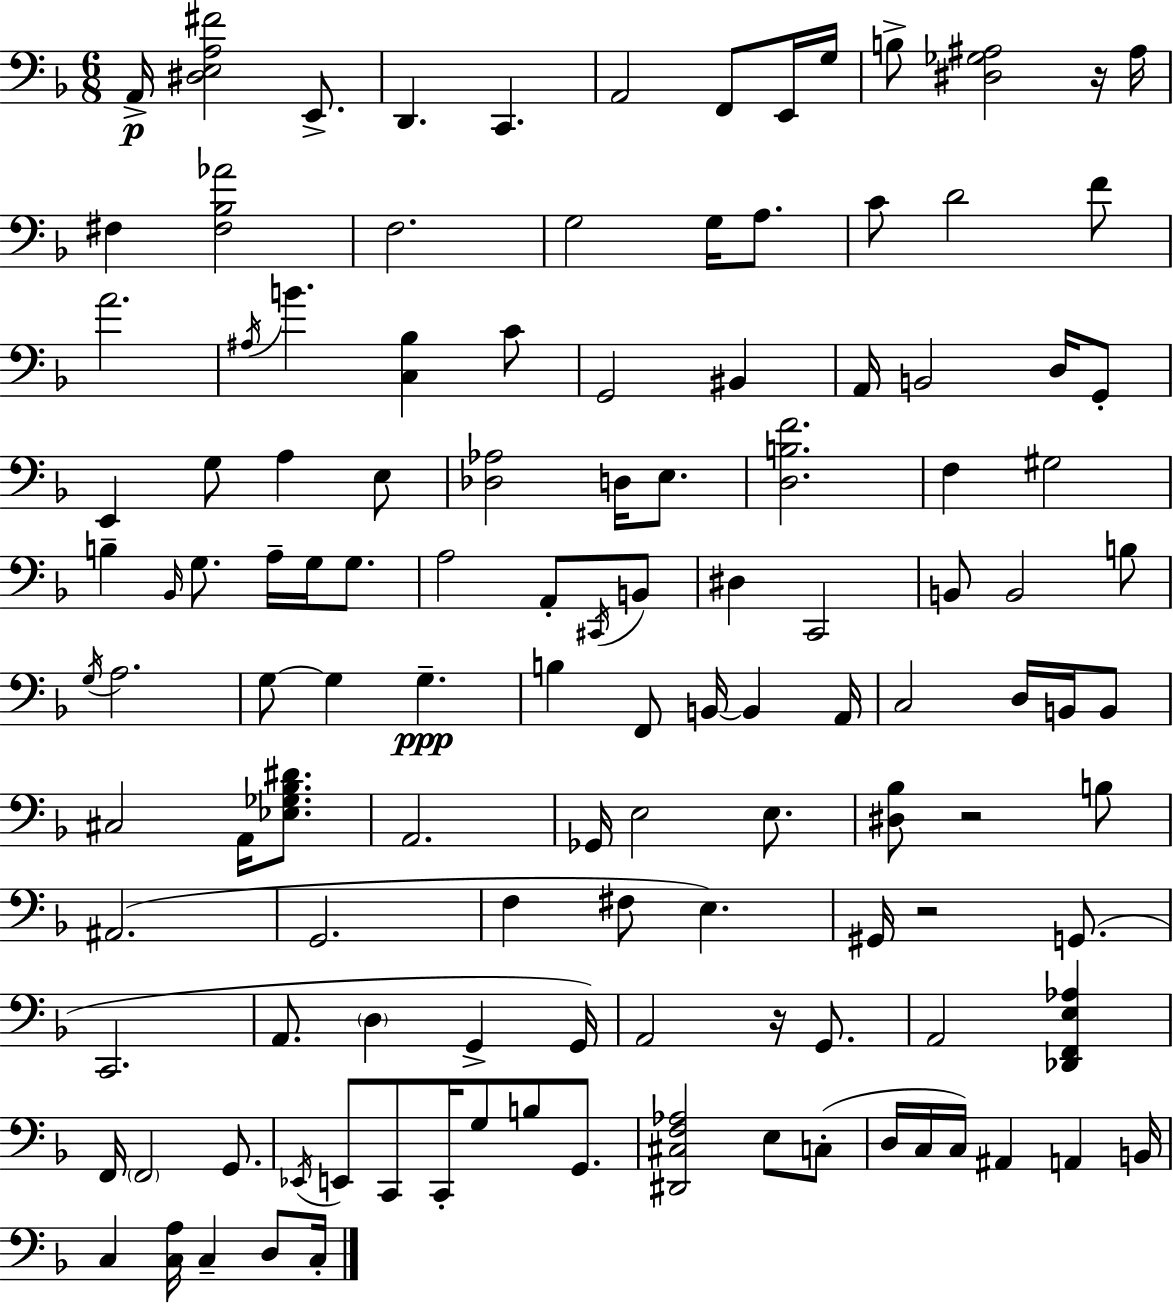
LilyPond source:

{
  \clef bass
  \numericTimeSignature
  \time 6/8
  \key d \minor
  a,16->\p <dis e a fis'>2 e,8.-> | d,4. c,4. | a,2 f,8 e,16 g16 | b8-> <dis ges ais>2 r16 ais16 | \break fis4 <fis bes aes'>2 | f2. | g2 g16 a8. | c'8 d'2 f'8 | \break a'2. | \acciaccatura { ais16 } b'4. <c bes>4 c'8 | g,2 bis,4 | a,16 b,2 d16 g,8-. | \break e,4 g8 a4 e8 | <des aes>2 d16 e8. | <d b f'>2. | f4 gis2 | \break b4-- \grace { bes,16 } g8. a16-- g16 g8. | a2 a,8-. \acciaccatura { cis,16 } b,8 | dis4 c,2 | b,8 b,2 b8 | \break \acciaccatura { g16 } a2. | g8~ g4 g4.--\ppp | b4 f,8 b,16~ b,4 a,16 | c2 d16 b,16 b,8 | \break cis2 a,16 <ees ges bes dis'>8. | a,2. | ges,16 e2 e8. | <dis bes>8 r2 b8 | \break ais,2.( | g,2. | f4 fis8 e4.) | gis,16 r2 g,8.( | \break c,2. | a,8. \parenthesize d4 g,4-> g,16) | a,2 r16 g,8. | a,2 <des, f, e aes>4 | \break f,16 \parenthesize f,2 g,8. | \acciaccatura { ees,16 } e,8 c,8 c,16-. g8 b8 g,8. | <dis, cis f aes>2 e8 c8-.( | d16 c16 c16) ais,4 a,4 b,16 | \break c4 <c a>16 c4-- d8 c16-. | \bar "|."
}